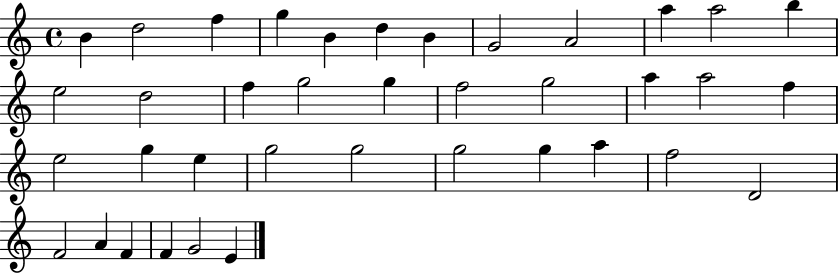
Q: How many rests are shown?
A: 0